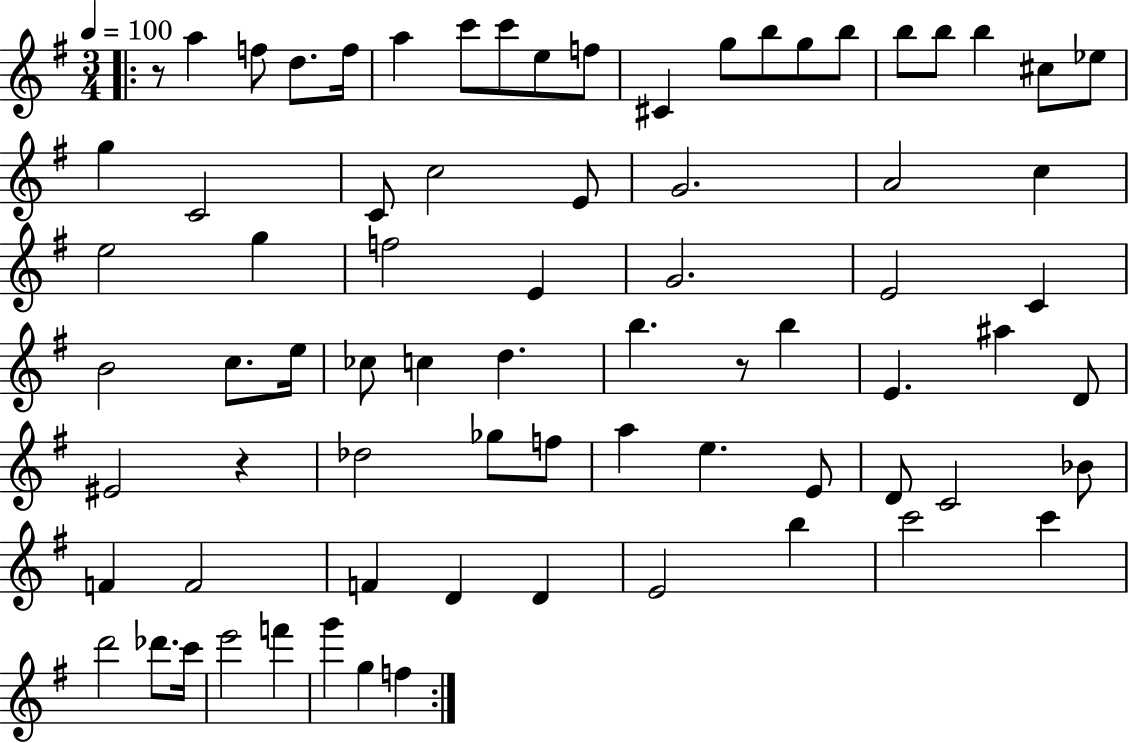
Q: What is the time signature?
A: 3/4